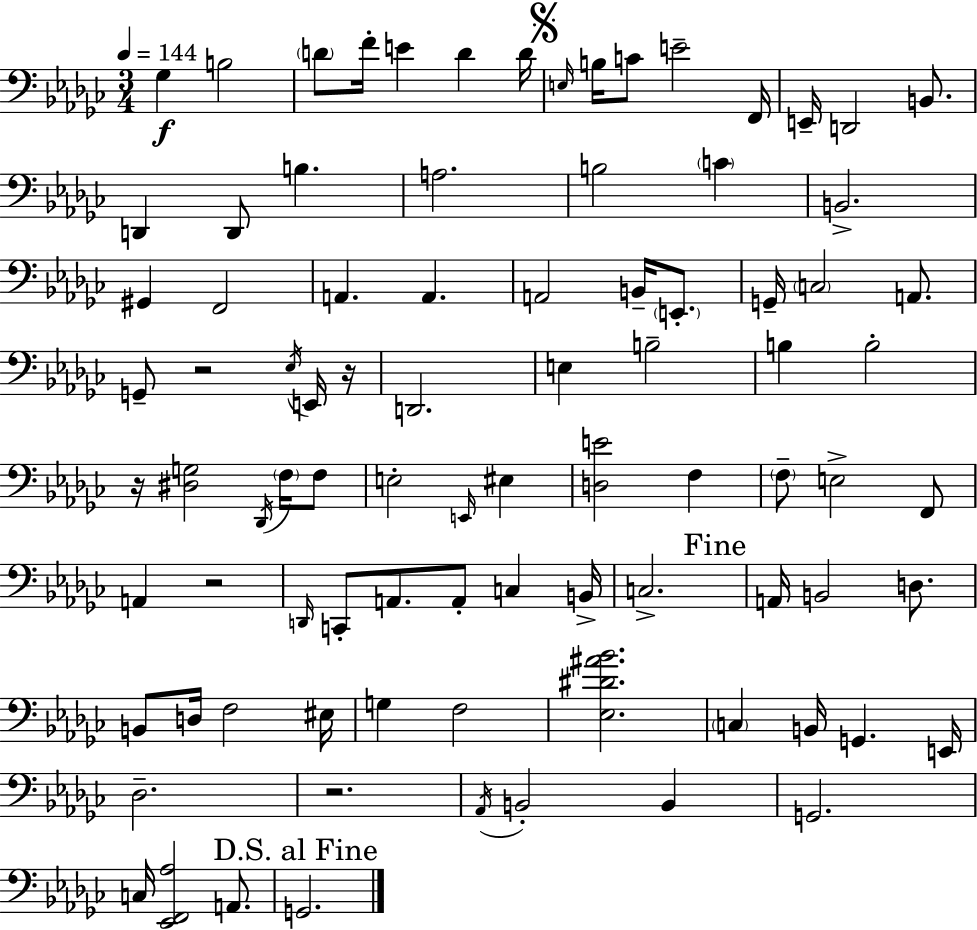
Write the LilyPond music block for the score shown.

{
  \clef bass
  \numericTimeSignature
  \time 3/4
  \key ees \minor
  \tempo 4 = 144
  ges4\f b2 | \parenthesize d'8 f'16-. e'4 d'4 d'16 | \mark \markup { \musicglyph "scripts.segno" } \grace { e16 } b16 c'8 e'2-- f,16 | e,16-- d,2 b,8. | \break d,4 d,8 b4. | a2. | b2 \parenthesize c'4 | b,2.-> | \break gis,4 f,2 | a,4. a,4. | a,2 b,16-- \parenthesize e,8.-. | g,16-- \parenthesize c2 a,8. | \break g,8-- r2 \acciaccatura { ees16 } e,16 r16 | d,2. | e4 b2-- | b4 b2-. | \break r16 <dis g>2 \acciaccatura { des,16 } \parenthesize f16 f8 | e2-. \grace { e,16 } eis4 | <d e'>2 f4 | \parenthesize f8-- e2-> f,8 | \break a,4 r2 | \grace { d,16 } c,8-. a,8. a,8-. c4 b,16-> | c2.-> | \once \override Score.RehearsalMark.break-visibility = #begin-of-line-invisible \once \override Score.RehearsalMark.self-alignment-X = #RIGHT \mark "Fine" a,16 b,2 d8. | \break b,8 d16 f2 eis16 | g4 f2 | <ees dis' ais' bes'>2. | \parenthesize c4 b,16 g,4. e,16 | \break des2.-- | r2. | \acciaccatura { aes,16 } b,2-. b,4 | g,2. | \break c16 <ees, f, aes>2 a,8. | g,2. | \once \override Score.RehearsalMark.break-visibility = #begin-of-line-invisible \once \override Score.RehearsalMark.self-alignment-X = #RIGHT \mark "D.S. al Fine" \bar "|."
}